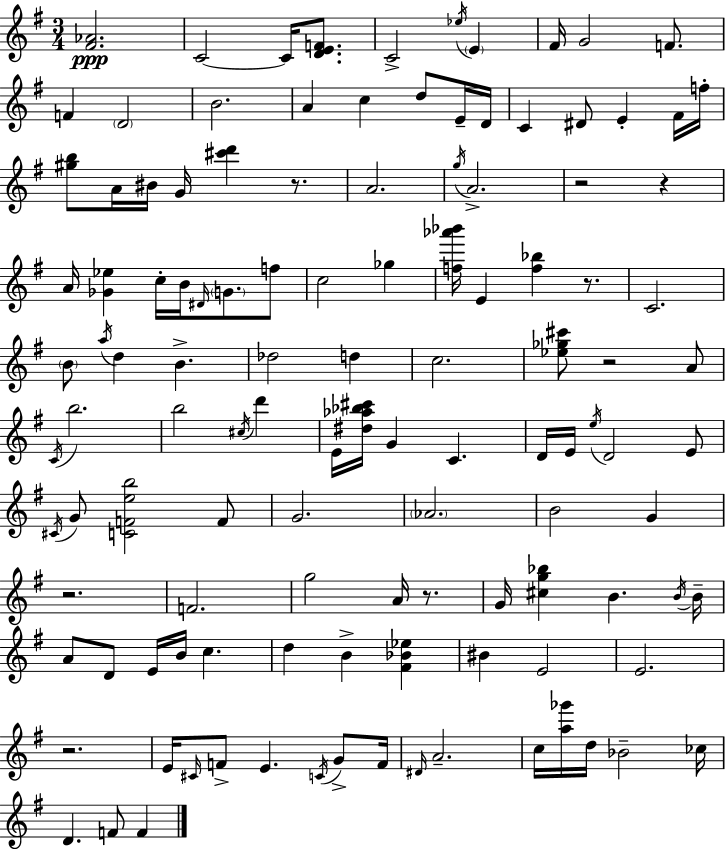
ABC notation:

X:1
T:
M:3/4
L:1/8
K:G
!ppp![F_A]6 | C4- C/2 [DE=F]3/2 | !accent!C4 {/_e/2} =E2 | F/2 G4 =F3/2 |
=F2 D4 | B6 | A2 c2 d !tenuto!E/2 D/2 | C2 ^D .E2 F/2 .=f/2 |
[^gb] A/2 ^B/2 =G/2 [^c'd']2 z3/2 | A6 | {/g/2} !accent!A6 | z4 z2 |
A/2 [_G_e]2 .c/2 B/2 {^D/2} =G3/2 =f | c4 _g2 | [=f_a'_b']/2 E2 [=f_b]2 z3/2 | C6 |
B {/a/2} d2 !accent!B3 | _d4 =d2 | c6 | [_e_g^c'] z4 A |
{/C/2} b6 | b4 {/^c/2} d'2 | E/2 [^d_a_b^c']/2 G2 =C3 | D/2 E/2 {/e/2} D4 E |
{/^C/2} G [=C=Feb]4 =F | G6 | _A6 | B4 G2 |
z6 | =F6 | g4 A/2 z3/2 | G/2 [^cg_b]2 =B3 {/=B/2} !tenuto!=B/2 |
A D E/2 B/2 c3 | d2 !accent!B2 [F_B_e]2 | ^B2 E4 | E6 |
z6 | E/2 {^C/2} !accent!=F E3 {/=C/2} !accent!G =F/2 | {^D/2} !tenuto!A6 | c/2 [a_g']/2 d/2 !tenuto!_B4 _c/2 |
D3 =F =F2 |]